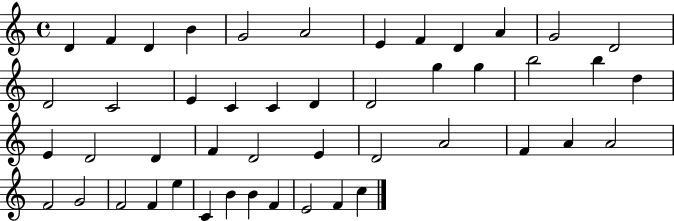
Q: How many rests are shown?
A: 0